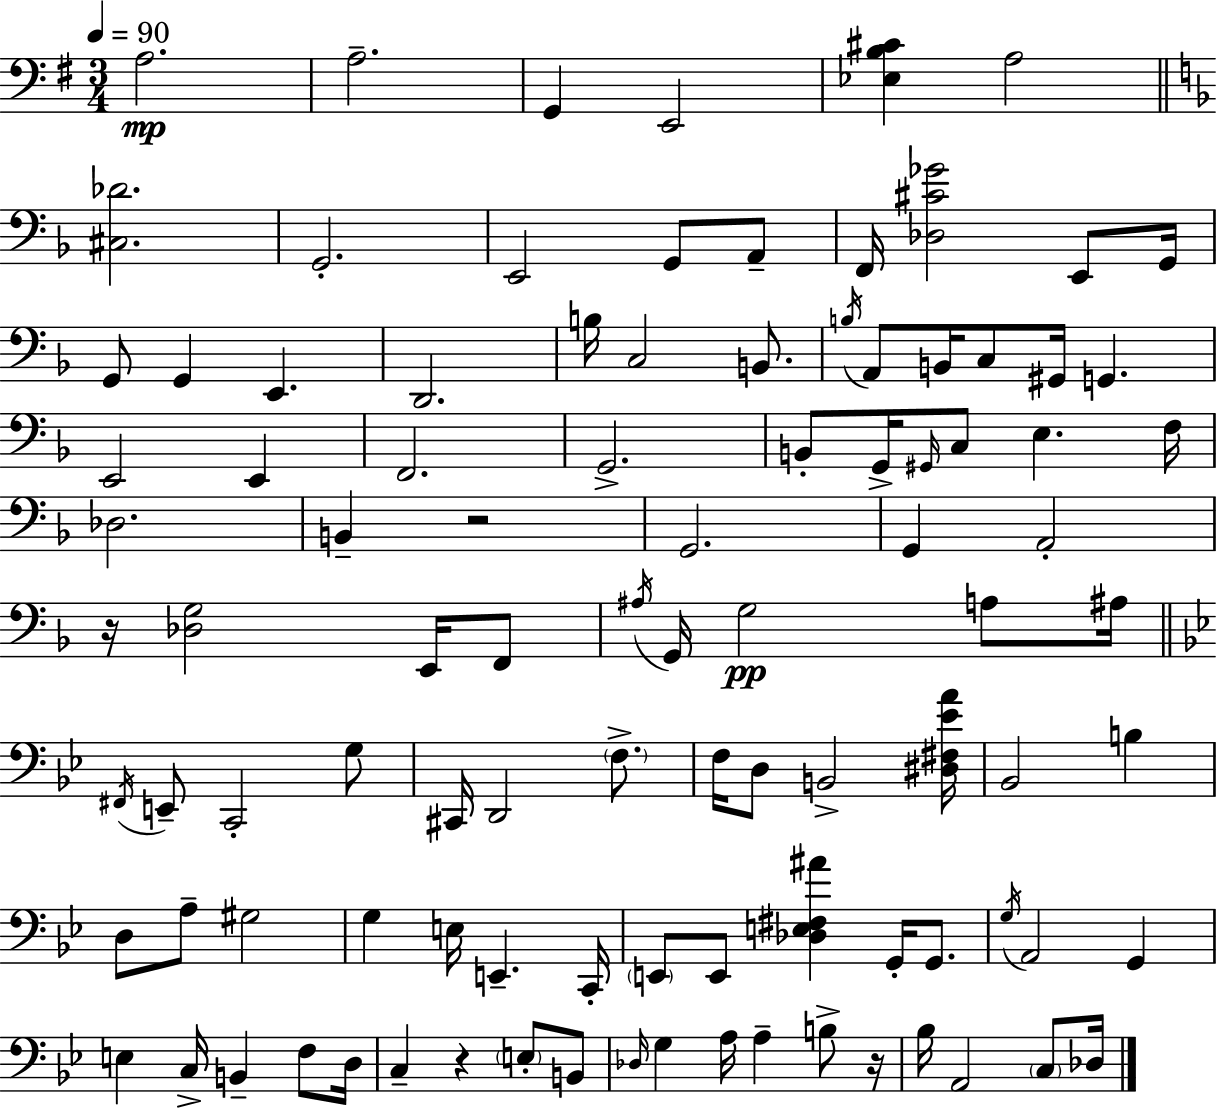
X:1
T:
M:3/4
L:1/8
Q:1/4=90
K:G clef=bass
!mp!A,6 | !tenuto!A,6 | G,,2 E,,4 | [_E,B,^C]2 A,4 ||
K:Dm clef=bass
[^C,_D]6 | .G,,6 | E,,4 G,, !tenuto!A,, | F,,/2 [_D,^C_G]4 E,, =G,,/2 |
G,, G,,2 E,,3 | D,,6 | =B,/2 C,4 =B,,3/2 | {/=B,/2} A,, =B,,/2 C, ^G,,/2 =G,,3 |
E,,4 E,,2 | F,,6 | !accent!G,,6 | .=B,, !accent!G,,/2 {^G,,/2} C, E,3 F,/2 |
_D,6 | !tenuto!=B,,2 z4 | G,,6 | G,,2 .A,,4 |
z/2 [_D,G,]4 E,,/2 F,, | {/^A,/2} G,,/2 !pp!G,4 =A, ^A,/2 ||
K:Bb clef=bass
{/^F,,/2} !tenuto!=E,, .C,,4 G, | ^C,,/2 D,,4 !accent!F,3/2 | F,/2 D, !accent!=B,,4 [^D,^F,EA]/2 | B,,4 =B,2 |
D, !tenuto!A, ^G,4 | G,2 =E,/2 !tenuto!=E,,3 .C,,/2 | =E,, =E,, [_D,=E,^F,^A]2 .G,,/2 G,,3/2 | {/G,/2} A,,4 G,,2 |
=E,2 !accent!C,/2 !tenuto!=B,,2 F, D,/2 | !tenuto!C,2 z2 .=E, =B,, | {_D,/2} G,2 A,/2 !tenuto!A,2 !accent!=B, z/2 | B,/2 A,,4 C, _D,/2 |]